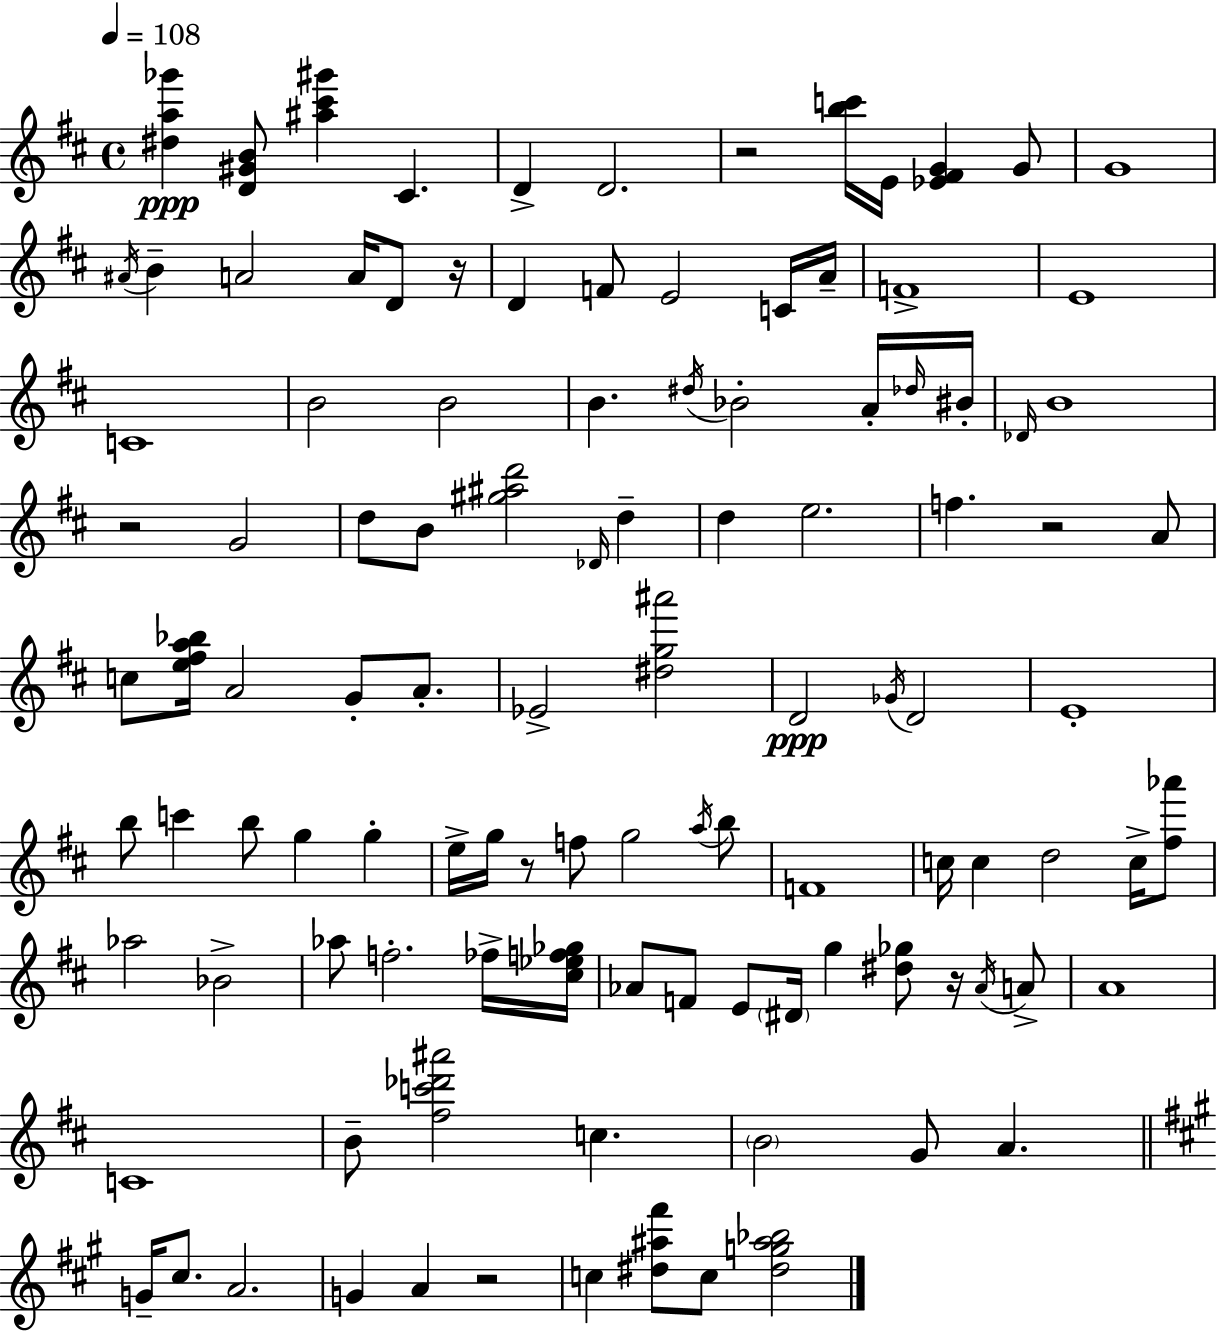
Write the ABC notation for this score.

X:1
T:
M:C
L:1/8
Q:1/4=108
K:D
!ppp![^da_g']2 [=D^GB] [^ac'^g']2 C3 | !accent!D2 D6 | z4 [b=c']/2 E/2 [_EFG]2 G | G8 |
{/^A/2} !tenuto!B2 =A4 =A/2 D z/2 | D2 =F E4 =C/2 !tenuto!A/2 | !accent!=F8 | E8 |
=C8 | B4 B4 | B3 {/^d/2} ._B4 .A/2 {_d/2} .^B/2 | {_D/2} B8 |
z4 G4 | d B [^g^ad']4 {_D/2} !tenuto!=d2 | d2 e6 | =f3 z4 A |
=c [efa_b]/2 A4 .G .A3/2 | !accent!_E4 [^dg^a']4 | !ppp!D4 {/_G/2} D4 | .E8 |
b =c'2 b g2 .g2 | !accent!e/2 g/2 z =f g4 {/a/2} b | =F8 | =c/2 =c2 d4 !accent!=c/2 [f_a'] |
_a4 !accent!_B4 | _a .=f6 !accent!_f/2 [c_e=f_g]/2 | _A =F E ^D/2 g2 [^d_g] z/2 {/_A/2} !accent!=A | A8 |
=C8 | !tenuto!B [f=c'_d'^a']4 =c3 | B4 G A3 ||
K:A
!tenuto!=G/2 c3/2 A6 | =G2 A2 z4 | =c2 [^d^af'] =c [^d=g^a_b]4 |]